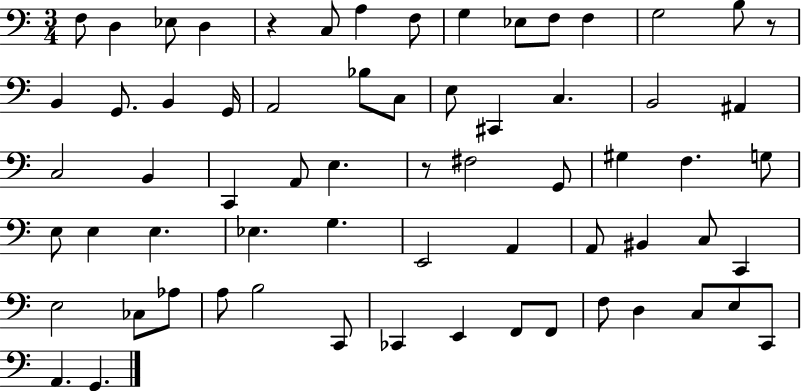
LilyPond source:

{
  \clef bass
  \numericTimeSignature
  \time 3/4
  \key c \major
  f8 d4 ees8 d4 | r4 c8 a4 f8 | g4 ees8 f8 f4 | g2 b8 r8 | \break b,4 g,8. b,4 g,16 | a,2 bes8 c8 | e8 cis,4 c4. | b,2 ais,4 | \break c2 b,4 | c,4 a,8 e4. | r8 fis2 g,8 | gis4 f4. g8 | \break e8 e4 e4. | ees4. g4. | e,2 a,4 | a,8 bis,4 c8 c,4 | \break e2 ces8 aes8 | a8 b2 c,8 | ces,4 e,4 f,8 f,8 | f8 d4 c8 e8 c,8 | \break a,4. g,4. | \bar "|."
}